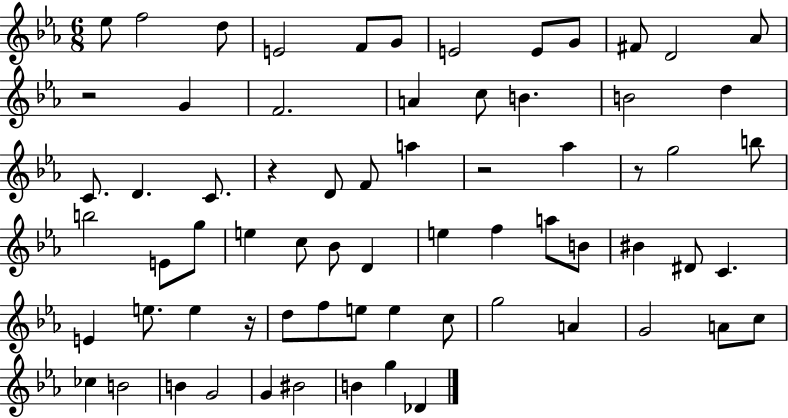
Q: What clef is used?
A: treble